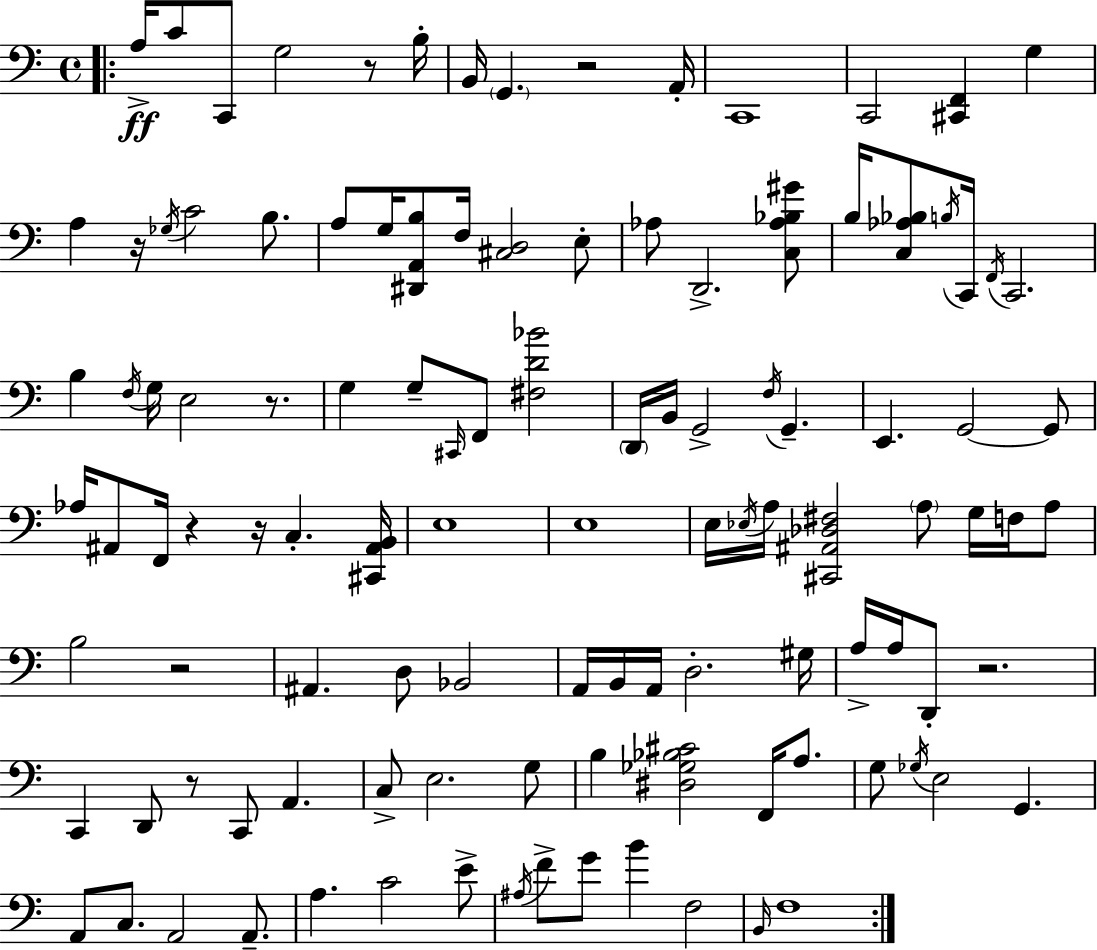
A3/s C4/e C2/e G3/h R/e B3/s B2/s G2/q. R/h A2/s C2/w C2/h [C#2,F2]/q G3/q A3/q R/s {Gb3/s} C4/h B3/e. A3/e G3/s [D#2,A2,B3]/e F3/s [C#3,D3]/h E3/e Ab3/e D2/h. [C3,Ab3,Bb3,G#4]/e B3/s [C3,Ab3,Bb3]/e {B3/s} C2/s {F2/s} C2/h. B3/q {F3/s} G3/s E3/h R/e. G3/q G3/e {C#2/s} F2/e [F#3,D4,Bb4]/h D2/s B2/s G2/h {F3/s} G2/q. E2/q. G2/h G2/e Ab3/s A#2/e F2/s R/q R/s C3/q. [C#2,A#2,B2]/s E3/w E3/w E3/s {Eb3/s} A3/s [C#2,A#2,Db3,F#3]/h A3/e G3/s F3/s A3/e B3/h R/h A#2/q. D3/e Bb2/h A2/s B2/s A2/s D3/h. G#3/s A3/s A3/s D2/e R/h. C2/q D2/e R/e C2/e A2/q. C3/e E3/h. G3/e B3/q [D#3,Gb3,Bb3,C#4]/h F2/s A3/e. G3/e {Gb3/s} E3/h G2/q. A2/e C3/e. A2/h A2/e. A3/q. C4/h E4/e {A#3/s} F4/e G4/e B4/q F3/h {B2/s} F3/w